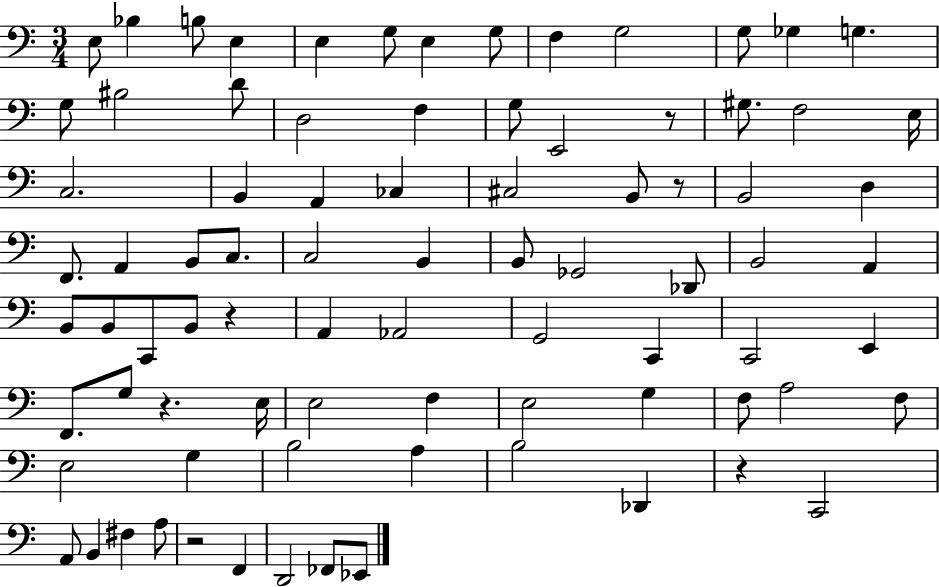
E3/e Bb3/q B3/e E3/q E3/q G3/e E3/q G3/e F3/q G3/h G3/e Gb3/q G3/q. G3/e B#3/h D4/e D3/h F3/q G3/e E2/h R/e G#3/e. F3/h E3/s C3/h. B2/q A2/q Cb3/q C#3/h B2/e R/e B2/h D3/q F2/e. A2/q B2/e C3/e. C3/h B2/q B2/e Gb2/h Db2/e B2/h A2/q B2/e B2/e C2/e B2/e R/q A2/q Ab2/h G2/h C2/q C2/h E2/q F2/e. G3/e R/q. E3/s E3/h F3/q E3/h G3/q F3/e A3/h F3/e E3/h G3/q B3/h A3/q B3/h Db2/q R/q C2/h A2/e B2/q F#3/q A3/e R/h F2/q D2/h Fb2/e Eb2/e